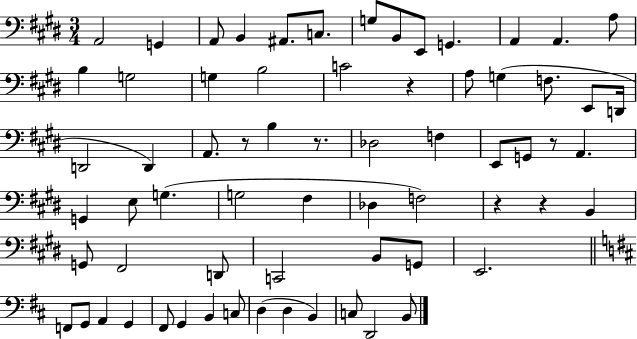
A2/h G2/q A2/e B2/q A#2/e. C3/e. G3/e B2/e E2/e G2/q. A2/q A2/q. A3/e B3/q G3/h G3/q B3/h C4/h R/q A3/e G3/q F3/e. E2/e D2/s D2/h D2/q A2/e. R/e B3/q R/e. Db3/h F3/q E2/e G2/e R/e A2/q. G2/q E3/e G3/q. G3/h F#3/q Db3/q F3/h R/q R/q B2/q G2/e F#2/h D2/e C2/h B2/e G2/e E2/h. F2/e G2/e A2/q G2/q F#2/e G2/q B2/q C3/e D3/q D3/q B2/q C3/e D2/h B2/e